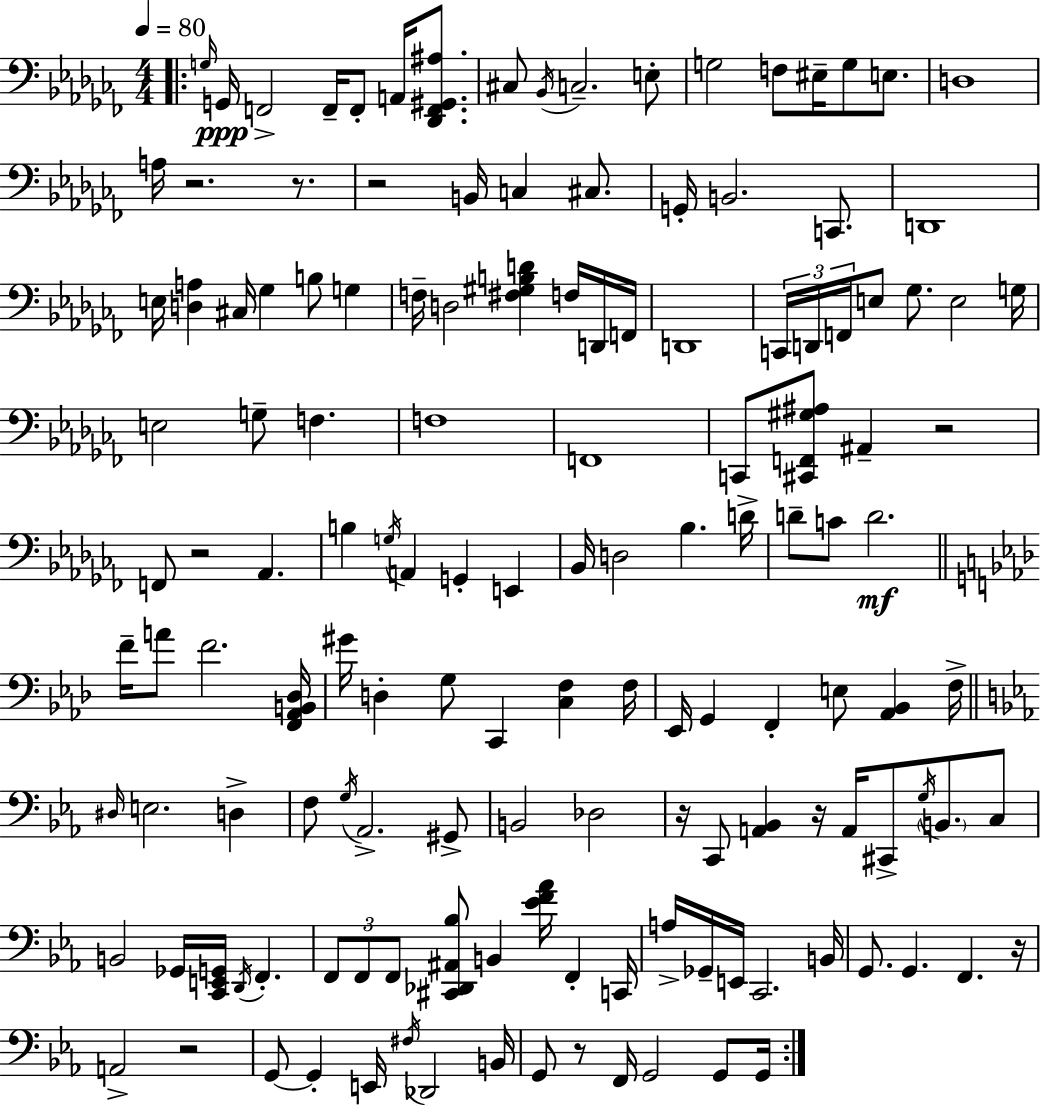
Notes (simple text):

{G3/s} G2/s F2/h F2/s F2/e A2/s [Db2,F2,G#2,A#3]/e. C#3/e {Bb2/s} C3/h. E3/e G3/h F3/e E#3/s G3/e E3/e. D3/w A3/s R/h. R/e. R/h B2/s C3/q C#3/e. G2/s B2/h. C2/e. D2/w E3/s [D3,A3]/q C#3/s Gb3/q B3/e G3/q F3/s D3/h [F#3,G#3,B3,D4]/q F3/s D2/s F2/s D2/w 3(C2/s D2/s F2/s) E3/e Gb3/e. E3/h G3/s E3/h G3/e F3/q. F3/w F2/w C2/e [C#2,F2,G#3,A#3]/e A#2/q R/h F2/e R/h Ab2/q. B3/q {G3/s} A2/q G2/q E2/q Bb2/s D3/h Bb3/q. D4/s D4/e C4/e D4/h. F4/s A4/e F4/h. [F2,Ab2,B2,Db3]/s G#4/s D3/q G3/e C2/q [C3,F3]/q F3/s Eb2/s G2/q F2/q E3/e [Ab2,Bb2]/q F3/s {D#3/s} E3/h. D3/q F3/e {G3/s} Ab2/h. G#2/e B2/h Db3/h R/s C2/e [A2,Bb2]/q R/s A2/s C#2/e {G3/s} B2/e. C3/e B2/h Gb2/s [C2,E2,G2]/s {D2/s} F2/q. 3(F2/e F2/e F2/e) [C#2,Db2,A#2,Bb3]/e B2/q [Eb4,F4,Ab4]/s F2/q C2/s A3/s Gb2/s E2/s C2/h. B2/s G2/e. G2/q. F2/q. R/s A2/h R/h G2/e G2/q E2/s {F#3/s} Db2/h B2/s G2/e R/e F2/s G2/h G2/e G2/s